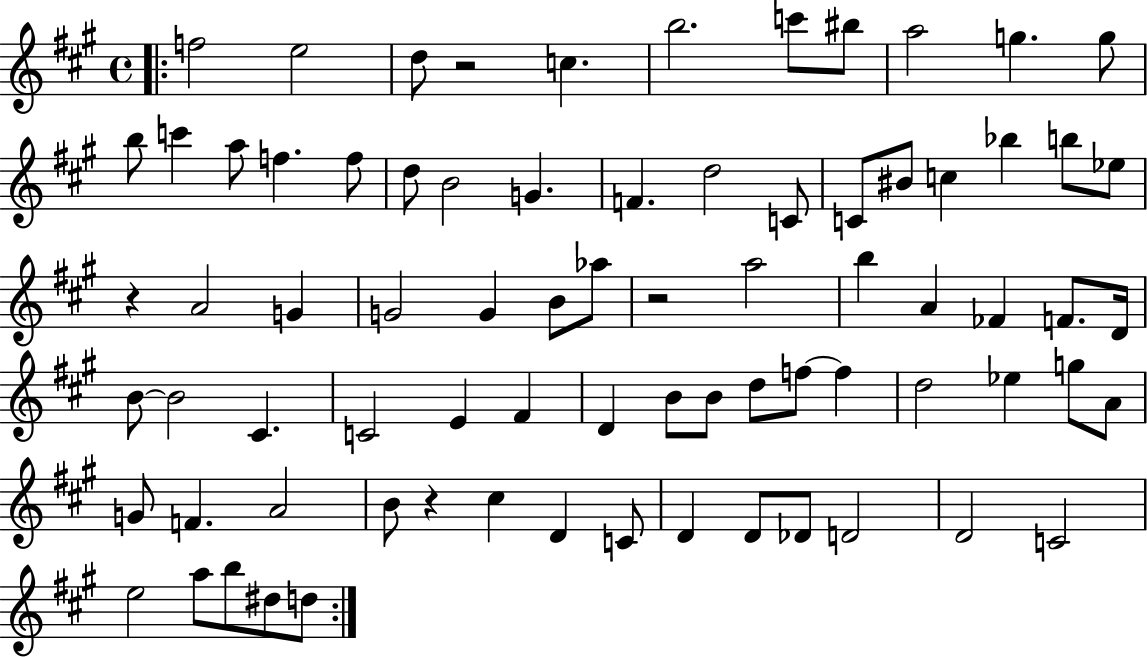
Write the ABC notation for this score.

X:1
T:
M:C
L:1/8
K:A
|: =f4 e4 | d z4 =c3 | b6 =c' ^b | a4 =g3 =g |
b =c'2 a =f3 =f | d B4 =G3 | =F3 d4 =C | =C ^B =c2 _b2 =b _e |
z2 A4 =G2 | =G4 =G2 B _a | z4 a4 | b2 A2 _F2 =F3/2 D/2 |
B- B4 C3 | =C4 E2 F2 | D2 B B d =f- =f2 | d4 _e2 =g A |
=G =F3 A4 | B z2 c2 D2 =C | D2 D _D =D4 | D4 =C4 |
e4 a b ^d =d :|